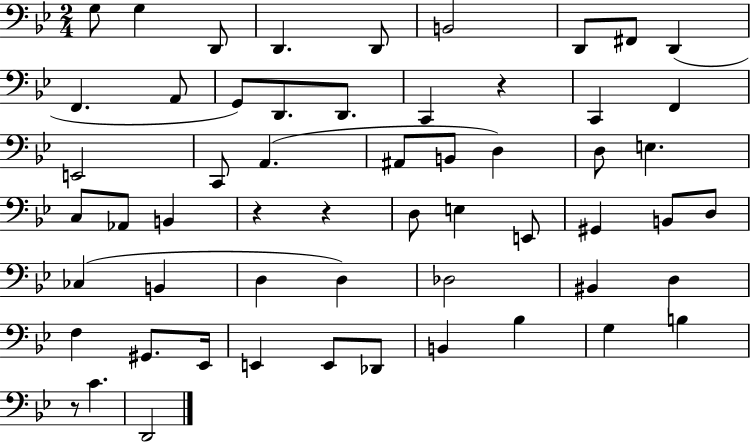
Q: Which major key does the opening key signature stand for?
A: Bb major